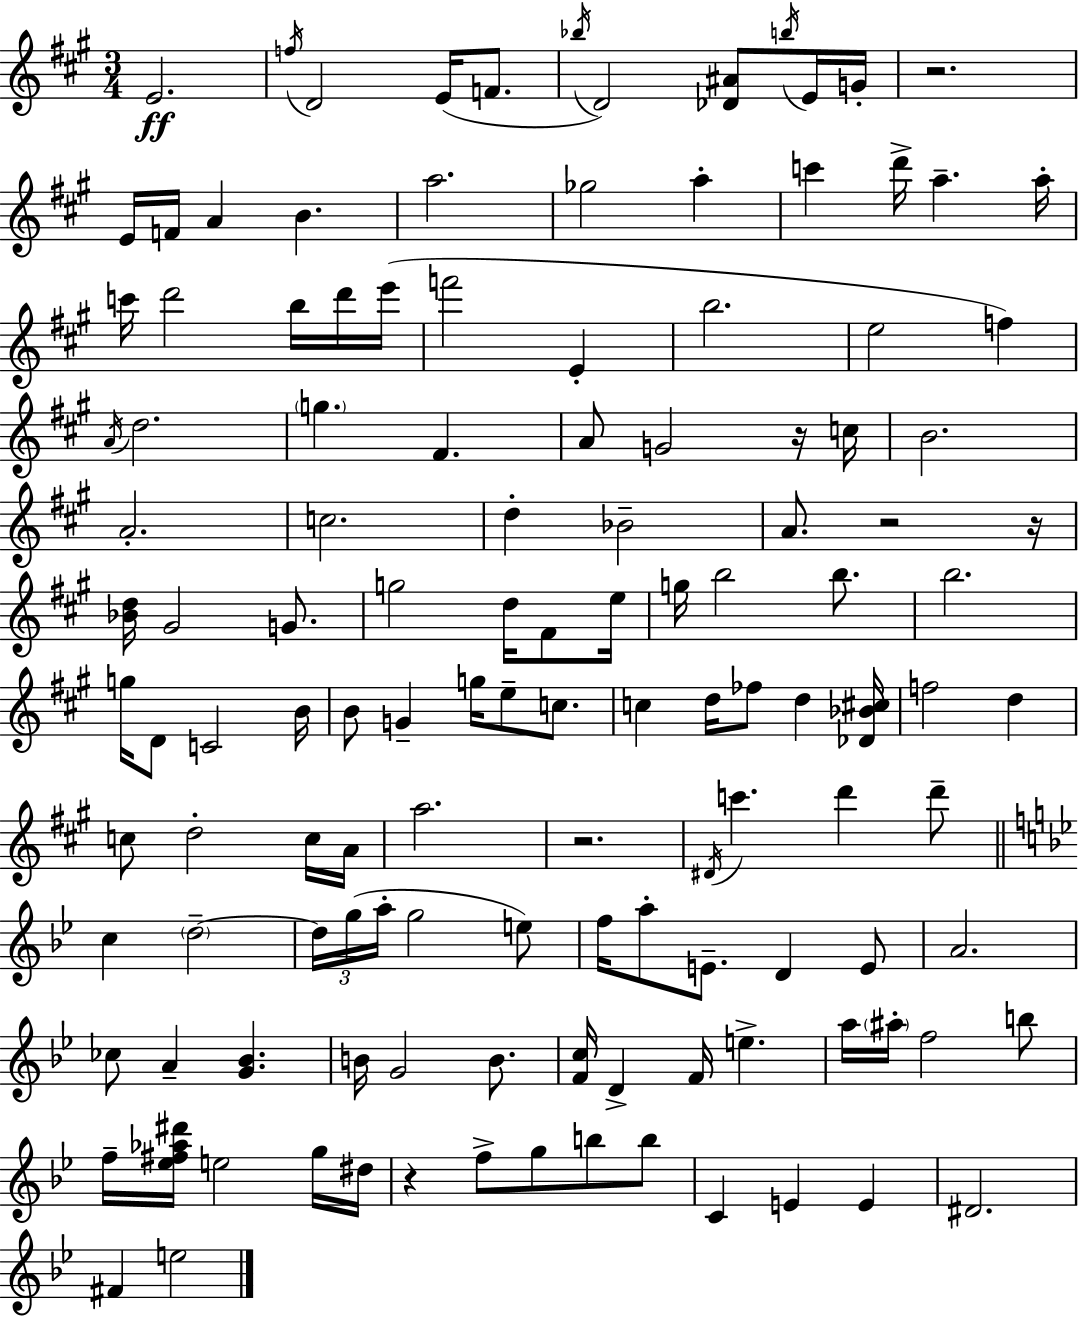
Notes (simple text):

E4/h. {F5/s} D4/h E4/s F4/e. {Bb5/s} D4/h [Db4,A#4]/e {B5/s} E4/s G4/s R/h. E4/s F4/s A4/q B4/q. A5/h. Gb5/h A5/q C6/q D6/s A5/q. A5/s C6/s D6/h B5/s D6/s E6/s F6/h E4/q B5/h. E5/h F5/q {A4/s} D5/h. G5/q. F#4/q. A4/e G4/h R/s C5/s B4/h. A4/h. C5/h. D5/q Bb4/h A4/e. R/h R/s [Bb4,D5]/s G#4/h G4/e. G5/h D5/s F#4/e E5/s G5/s B5/h B5/e. B5/h. G5/s D4/e C4/h B4/s B4/e G4/q G5/s E5/e C5/e. C5/q D5/s Fb5/e D5/q [Db4,Bb4,C#5]/s F5/h D5/q C5/e D5/h C5/s A4/s A5/h. R/h. {D#4/s} C6/q. D6/q D6/e C5/q D5/h 3(D5/s G5/s A5/s) G5/h E5/e F5/s A5/e E4/e. D4/q E4/e A4/h. Cb5/e A4/q [G4,Bb4]/q. B4/s G4/h B4/e. [F4,C5]/s D4/q F4/s E5/q. A5/s A#5/s F5/h B5/e F5/s [Eb5,F#5,Ab5,D#6]/s E5/h G5/s D#5/s R/q F5/e G5/e B5/e B5/e C4/q E4/q E4/q D#4/h. F#4/q E5/h